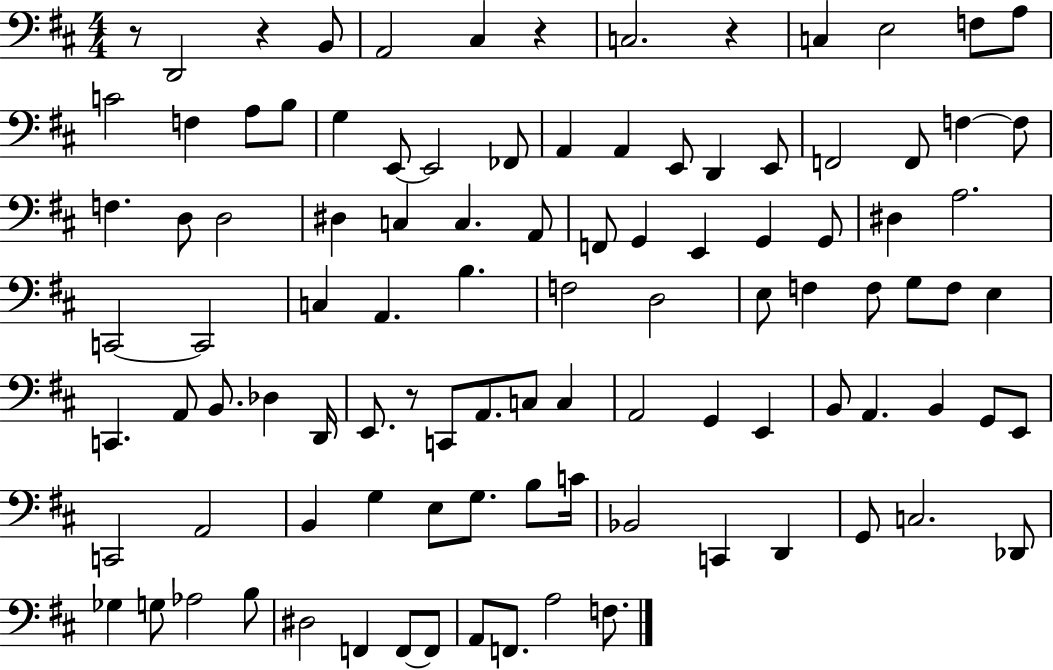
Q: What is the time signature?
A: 4/4